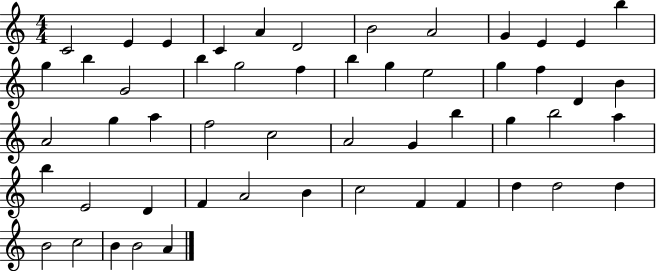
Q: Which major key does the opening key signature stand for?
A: C major